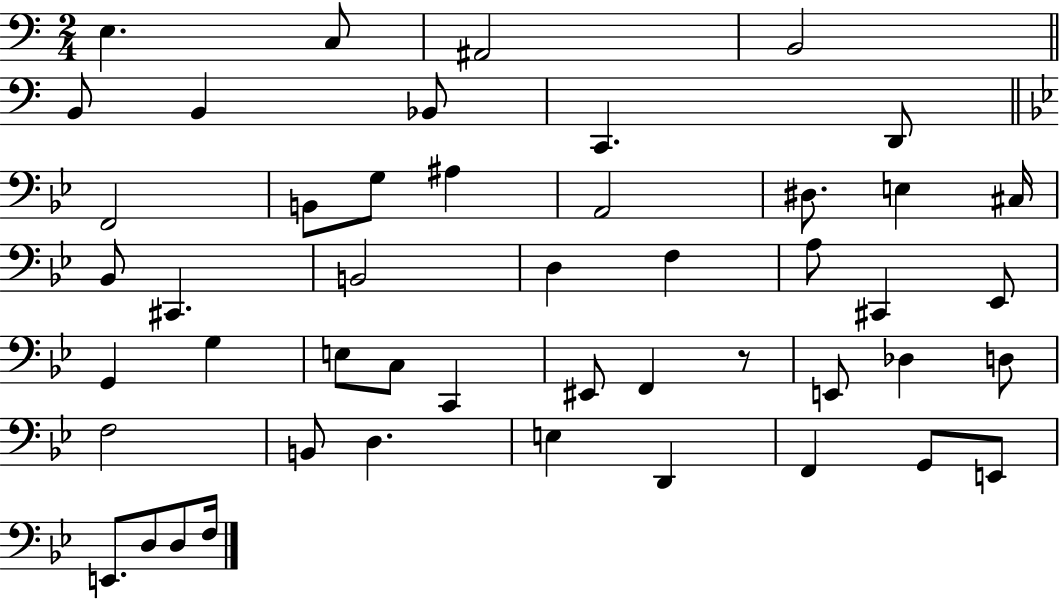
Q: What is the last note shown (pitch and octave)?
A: F3